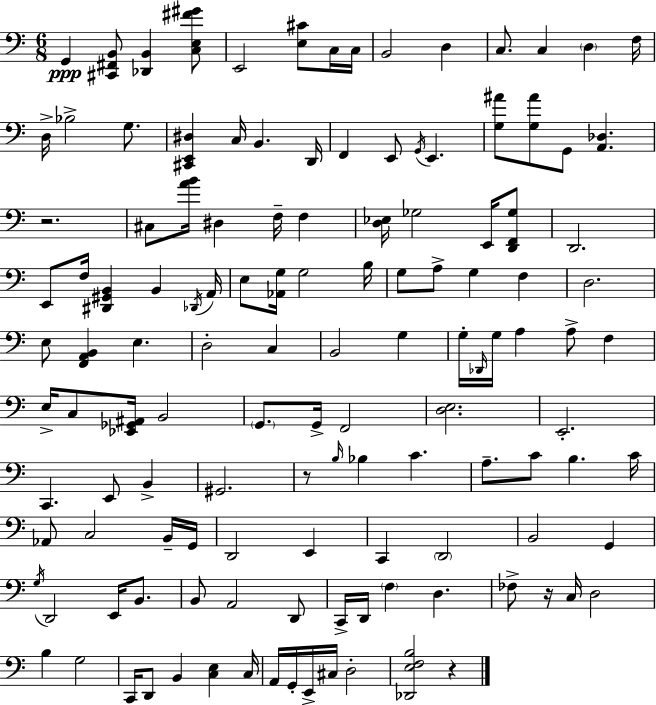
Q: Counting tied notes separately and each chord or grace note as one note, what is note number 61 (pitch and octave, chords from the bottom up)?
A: G3